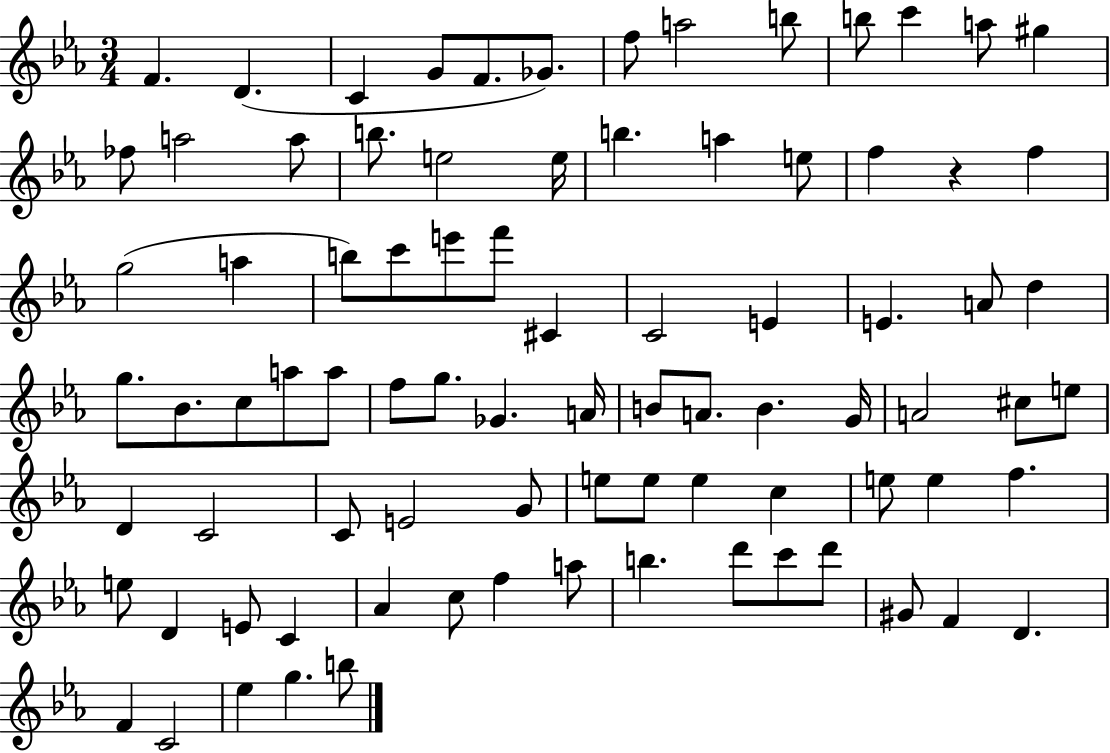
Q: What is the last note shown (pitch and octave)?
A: B5